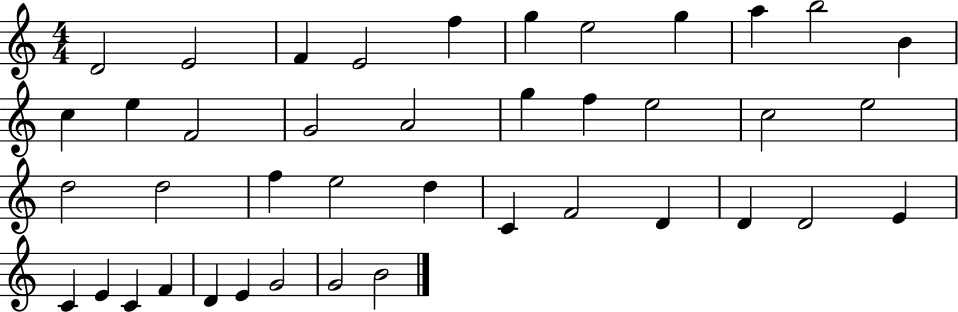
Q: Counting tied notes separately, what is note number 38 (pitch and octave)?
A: E4